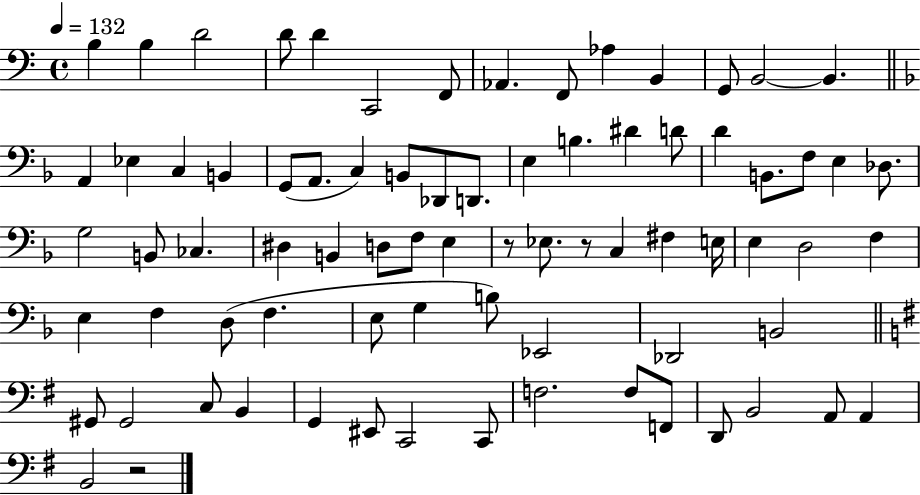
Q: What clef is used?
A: bass